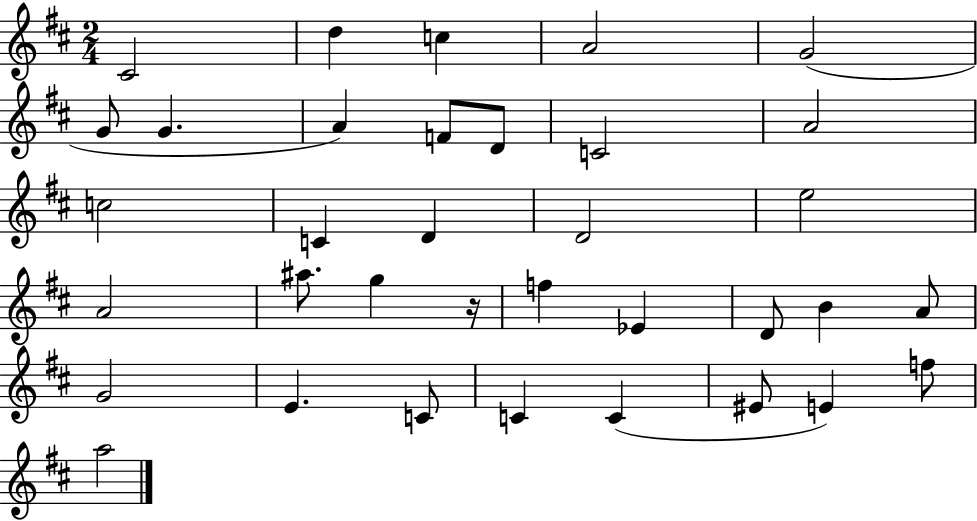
X:1
T:
M:2/4
L:1/8
K:D
C4 | d2 =c2 | A4 | (G4 |
G G3 | A2) =F D | =C4 | A4 |
=c4 | =C2 D2 | D4 | e4 |
A4 | ^a3/2 g2 z/2 | =f2 _E2 | D B2 A |
G4 | E3 =C | =C2 (=C2 | ^E =E2) =f |
a4 |]